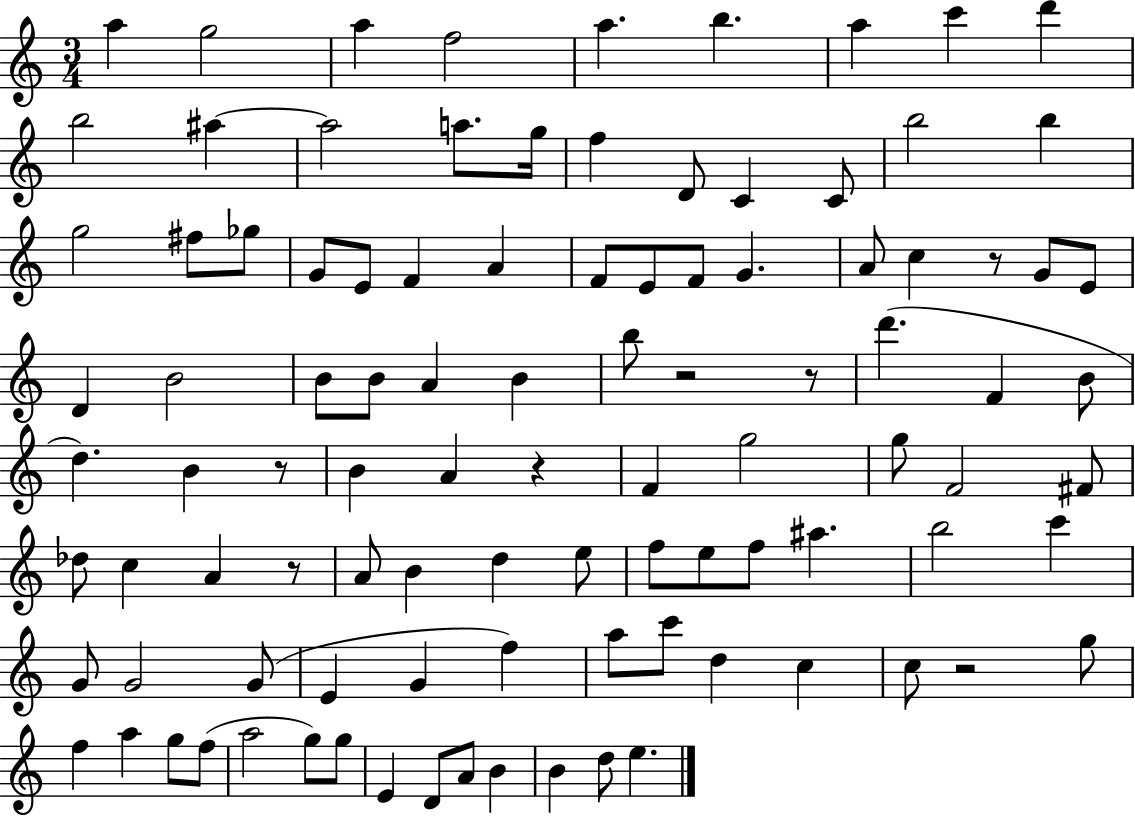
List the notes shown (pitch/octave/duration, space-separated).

A5/q G5/h A5/q F5/h A5/q. B5/q. A5/q C6/q D6/q B5/h A#5/q A#5/h A5/e. G5/s F5/q D4/e C4/q C4/e B5/h B5/q G5/h F#5/e Gb5/e G4/e E4/e F4/q A4/q F4/e E4/e F4/e G4/q. A4/e C5/q R/e G4/e E4/e D4/q B4/h B4/e B4/e A4/q B4/q B5/e R/h R/e D6/q. F4/q B4/e D5/q. B4/q R/e B4/q A4/q R/q F4/q G5/h G5/e F4/h F#4/e Db5/e C5/q A4/q R/e A4/e B4/q D5/q E5/e F5/e E5/e F5/e A#5/q. B5/h C6/q G4/e G4/h G4/e E4/q G4/q F5/q A5/e C6/e D5/q C5/q C5/e R/h G5/e F5/q A5/q G5/e F5/e A5/h G5/e G5/e E4/q D4/e A4/e B4/q B4/q D5/e E5/q.